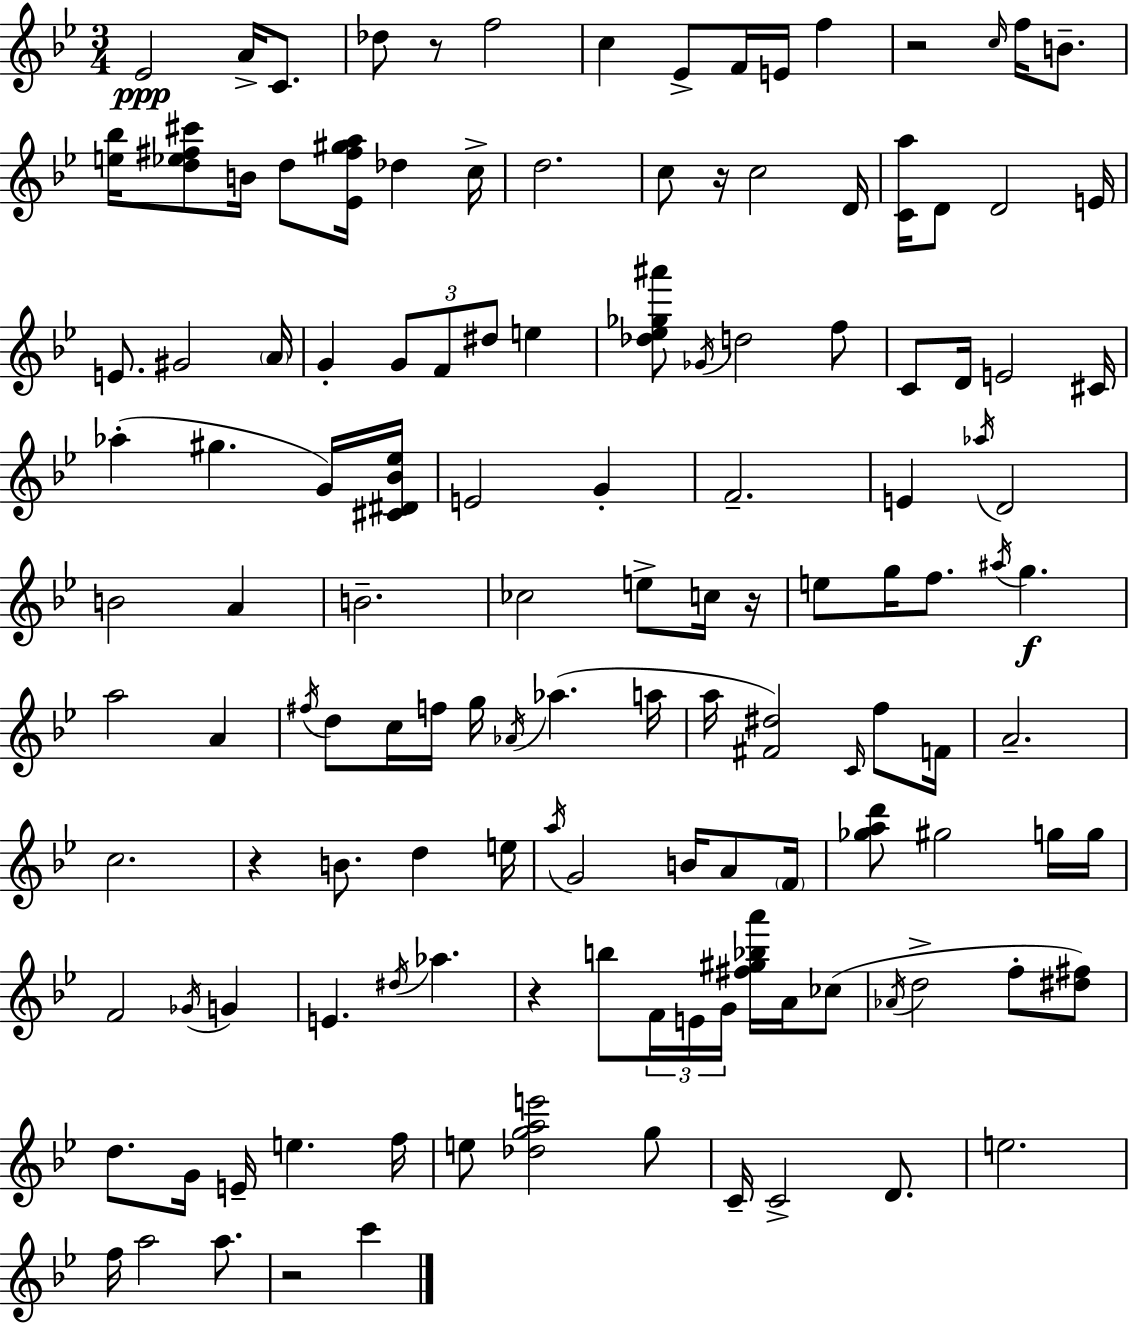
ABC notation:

X:1
T:
M:3/4
L:1/8
K:Bb
!ppp!E4 !accent!A/2 C3/2 | _d z f4 | c2 !accent!E F/2 =E/2 f2 | z4 {c/2} f/2 !tenuto!=B3/2 |
[=eb]/2 [d_e^f^c'] =B/2 d [_E^f^ga]/2 _d2 !accent!=c/2 | d6 | c z/2 c4 D/2 | [Ca]/2 D D4 =E/2 |
=E3/2 ^G4 A/2 | .G2 (3G F ^d =e2 | [_de_g^a'] {/_G/2} =d4 f | C D/2 =E4 ^C/2 |
(._a2 ^g3 =G/2) [^C^DBe]/2 | =E4 .G2 | !tenuto!F6 | =E2 {/_a/2} D4 |
=B4 A2 | !tenuto!=B6 | _c4 !accent!=e =c/2 z/2 | =e g/2 f3/2 {/^a/2} !f!g3 |
a4 A2 | {/^f/2} d c/2 =f/2 g/2 {/_A/2} (_a3 =a/2 | a/2 [^F^d]4) {C/2} =f =F/2 | !tenuto!A6 |
c6 | z2 =B3/2 d2 =e/2 | {/a/2} G4 =B/2 A F/2 | [_gad'] ^g4 =g/2 =g/2 |
F4 {/_G/2} =G2 | =E3 {/^d/2} _a3 | z2 =b (3F/2 =E/2 G/2 [^f^g_ba']/2 A/2 (_c | {/_A/2} !accent!d4 .f [^d^f]) |
d3/2 G/2 !tenuto!=E/2 =e3 f/2 | =e [_dga=e']4 g | !tenuto!C/2 !accent!C4 D3/2 | =e6 |
f/2 a4 a3/2 | z4 c'2 |]